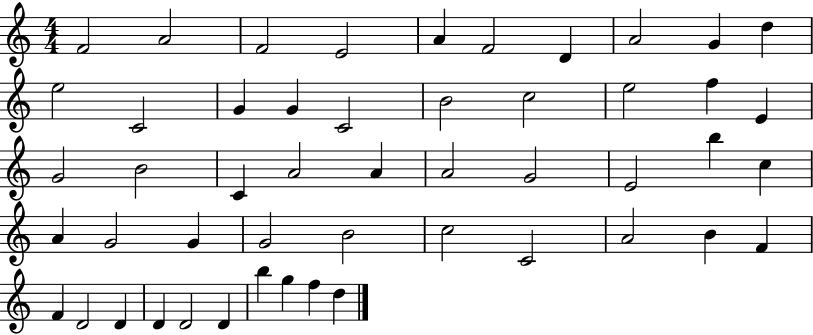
{
  \clef treble
  \numericTimeSignature
  \time 4/4
  \key c \major
  f'2 a'2 | f'2 e'2 | a'4 f'2 d'4 | a'2 g'4 d''4 | \break e''2 c'2 | g'4 g'4 c'2 | b'2 c''2 | e''2 f''4 e'4 | \break g'2 b'2 | c'4 a'2 a'4 | a'2 g'2 | e'2 b''4 c''4 | \break a'4 g'2 g'4 | g'2 b'2 | c''2 c'2 | a'2 b'4 f'4 | \break f'4 d'2 d'4 | d'4 d'2 d'4 | b''4 g''4 f''4 d''4 | \bar "|."
}